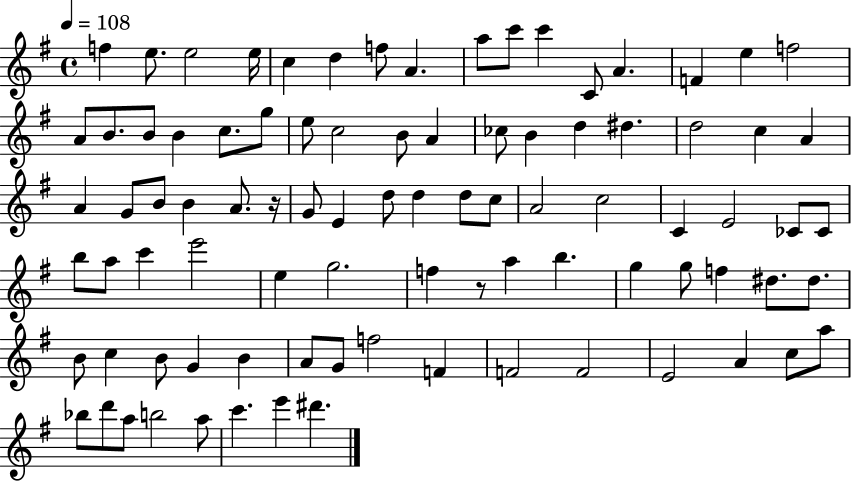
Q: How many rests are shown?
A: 2